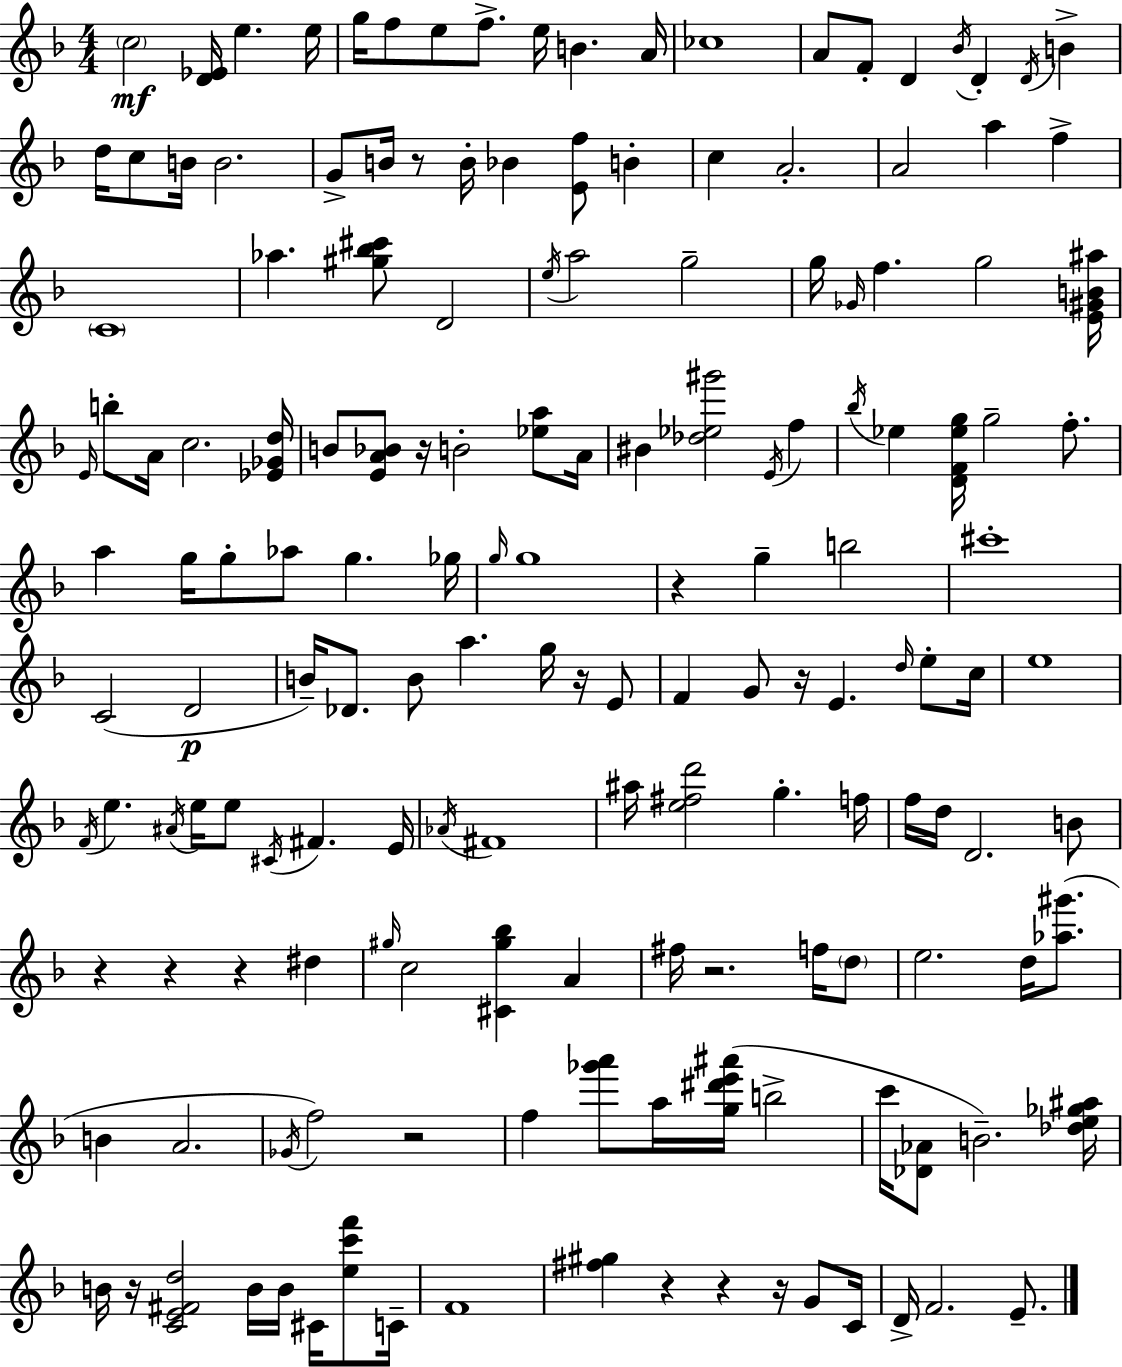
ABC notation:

X:1
T:
M:4/4
L:1/8
K:Dm
!mf!c4 [D_E]/2 =e3 =e/2 | g/2 f e !accent!f3/2 e/2 =B3 A/2 | _c8 | A .F D2 {/B/2} .D2 {/D/2} !accent!=B2 |
d/2 c =B/2 =B6 | !accent!G =B/2 z .=B/2 _B2 [Ef] .=B2 | c2 .A6 | A4 a2 !accent!f2 |
C8 | _a3 [^gb^c'] D4 | {/e/2} a4 !tenuto!g4 | g/2 {_G/2} f3 =g4 [E^G=B^a]/2 |
{E/2} .=b A/2 c6 [_E_Gd]/2 | =B [EA_B] z/2 .=B4 [_ea] A/2 | ^B2 [_d_e^g']4 {/=E/2} f2 | {/b/2} _e2 [DF_eg]/2 !tenuto!g4 .f3/2 |
a2 g/2 .g _a g3 _g/2 | {g/2} g8 | z2 !tenuto!g2 =b4 | .^c'8 |
(C4 !p!D4 | !tenuto!=B/2) _D3/2 =B a3 g/2 z/2 E | F2 G z/2 E3 {d/2} .e c/2 | e8 |
{/F/2} e3 {/^A/2} e/2 e {/^C/2} ^F3 E/2 | {/_A/2} ^F8 | ^a/2 [e^fd']4 .g3 =f/2 | f/2 d/2 D6 =B |
z2 z2 z2 ^d2 | {^g/2} c4 [^C^gb]2 A2 | ^f/2 z6 =f/2 d | e6 d/2 ([_a^g']3/2 |
=B2 A6 | {/_G/2} f4) z4 | f2 [_g'a'] a/2 ([=g^d'e'^a']/2 !accent!=b4 | c'/2 [_D_A] !tenuto!=B6) [_de_g^a]/2 |
=B/2 z/2 [CE^Fd]4 =B/2 =B/2 ^C/2 [e=c'=f'] !tenuto!=C/2 | F8 | [^f^g]2 z2 z2 z/2 =G C/2 | !accent!D/2 F6 !tenuto!E3/2 |]